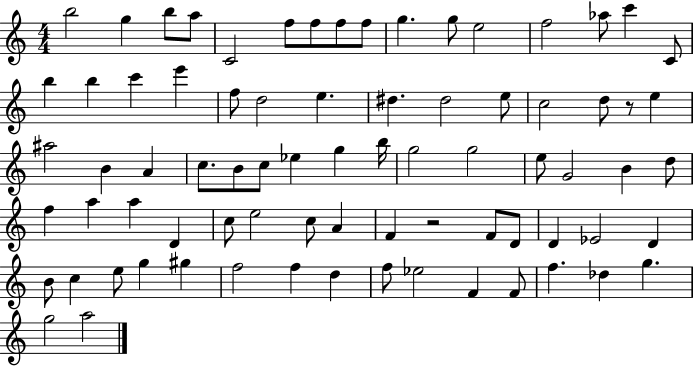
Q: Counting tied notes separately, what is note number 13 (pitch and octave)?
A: F5